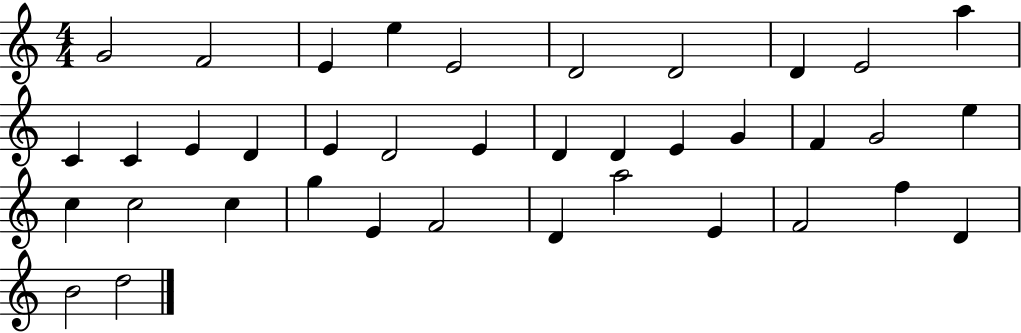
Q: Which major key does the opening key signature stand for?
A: C major